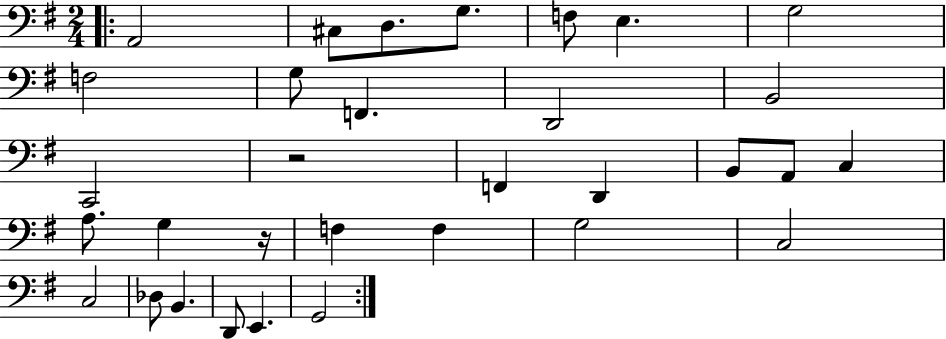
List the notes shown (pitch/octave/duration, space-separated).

A2/h C#3/e D3/e. G3/e. F3/e E3/q. G3/h F3/h G3/e F2/q. D2/h B2/h C2/h R/h F2/q D2/q B2/e A2/e C3/q A3/e. G3/q R/s F3/q F3/q G3/h C3/h C3/h Db3/e B2/q. D2/e E2/q. G2/h